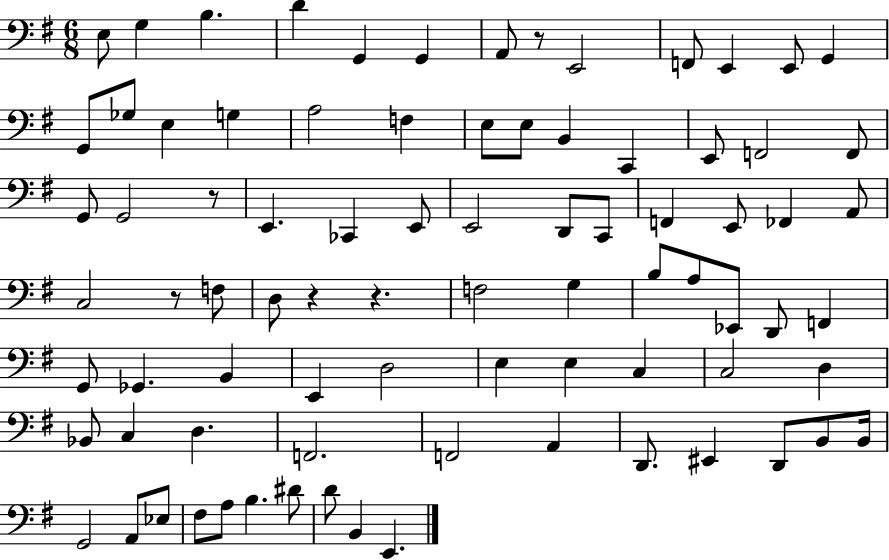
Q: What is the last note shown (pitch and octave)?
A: E2